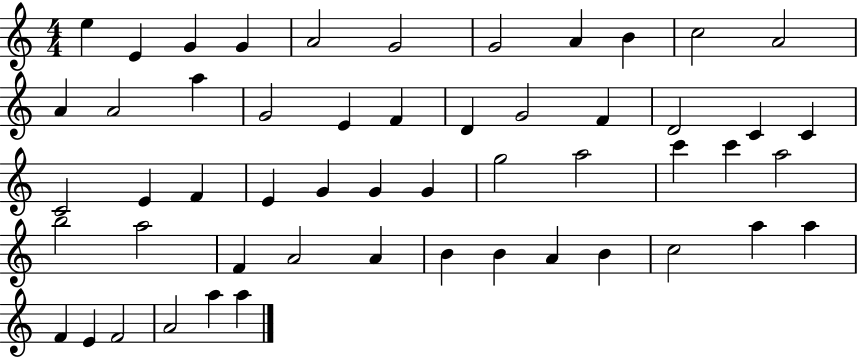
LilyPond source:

{
  \clef treble
  \numericTimeSignature
  \time 4/4
  \key c \major
  e''4 e'4 g'4 g'4 | a'2 g'2 | g'2 a'4 b'4 | c''2 a'2 | \break a'4 a'2 a''4 | g'2 e'4 f'4 | d'4 g'2 f'4 | d'2 c'4 c'4 | \break c'2 e'4 f'4 | e'4 g'4 g'4 g'4 | g''2 a''2 | c'''4 c'''4 a''2 | \break b''2 a''2 | f'4 a'2 a'4 | b'4 b'4 a'4 b'4 | c''2 a''4 a''4 | \break f'4 e'4 f'2 | a'2 a''4 a''4 | \bar "|."
}